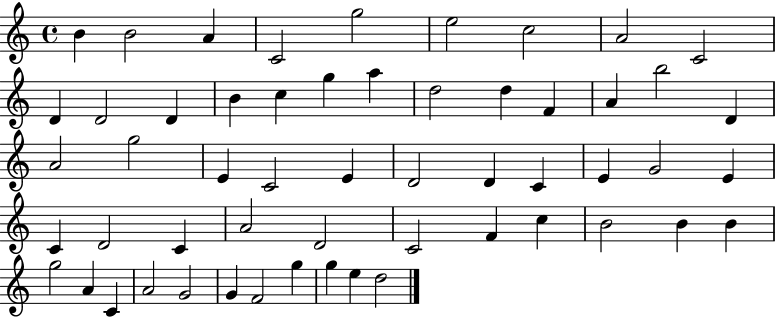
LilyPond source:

{
  \clef treble
  \time 4/4
  \defaultTimeSignature
  \key c \major
  b'4 b'2 a'4 | c'2 g''2 | e''2 c''2 | a'2 c'2 | \break d'4 d'2 d'4 | b'4 c''4 g''4 a''4 | d''2 d''4 f'4 | a'4 b''2 d'4 | \break a'2 g''2 | e'4 c'2 e'4 | d'2 d'4 c'4 | e'4 g'2 e'4 | \break c'4 d'2 c'4 | a'2 d'2 | c'2 f'4 c''4 | b'2 b'4 b'4 | \break g''2 a'4 c'4 | a'2 g'2 | g'4 f'2 g''4 | g''4 e''4 d''2 | \break \bar "|."
}